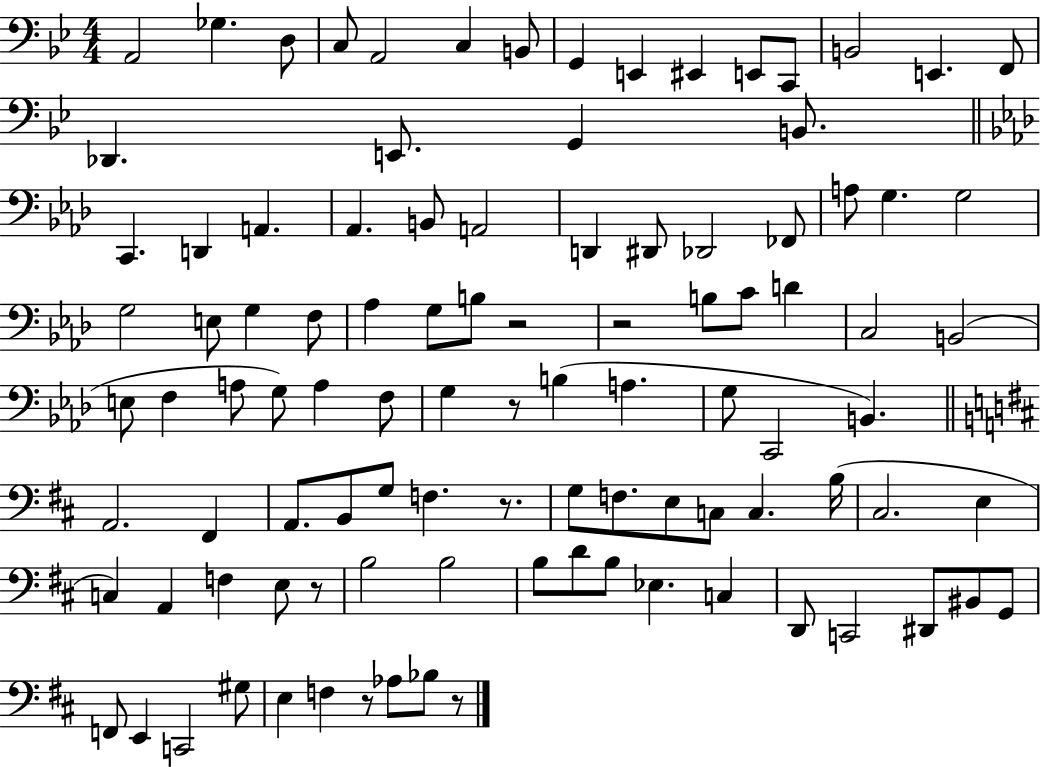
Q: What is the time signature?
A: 4/4